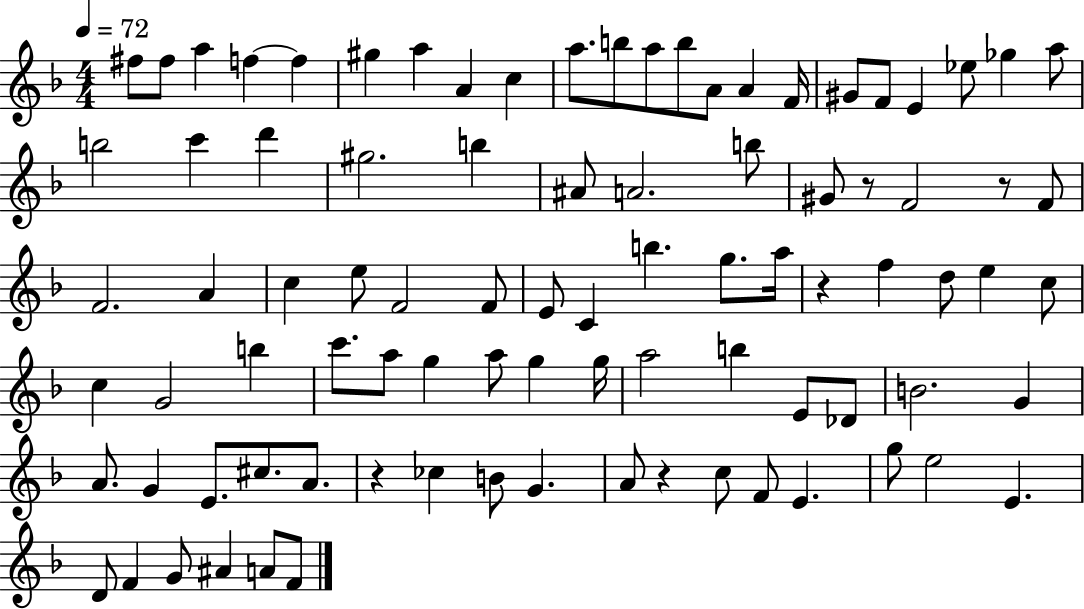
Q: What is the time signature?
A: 4/4